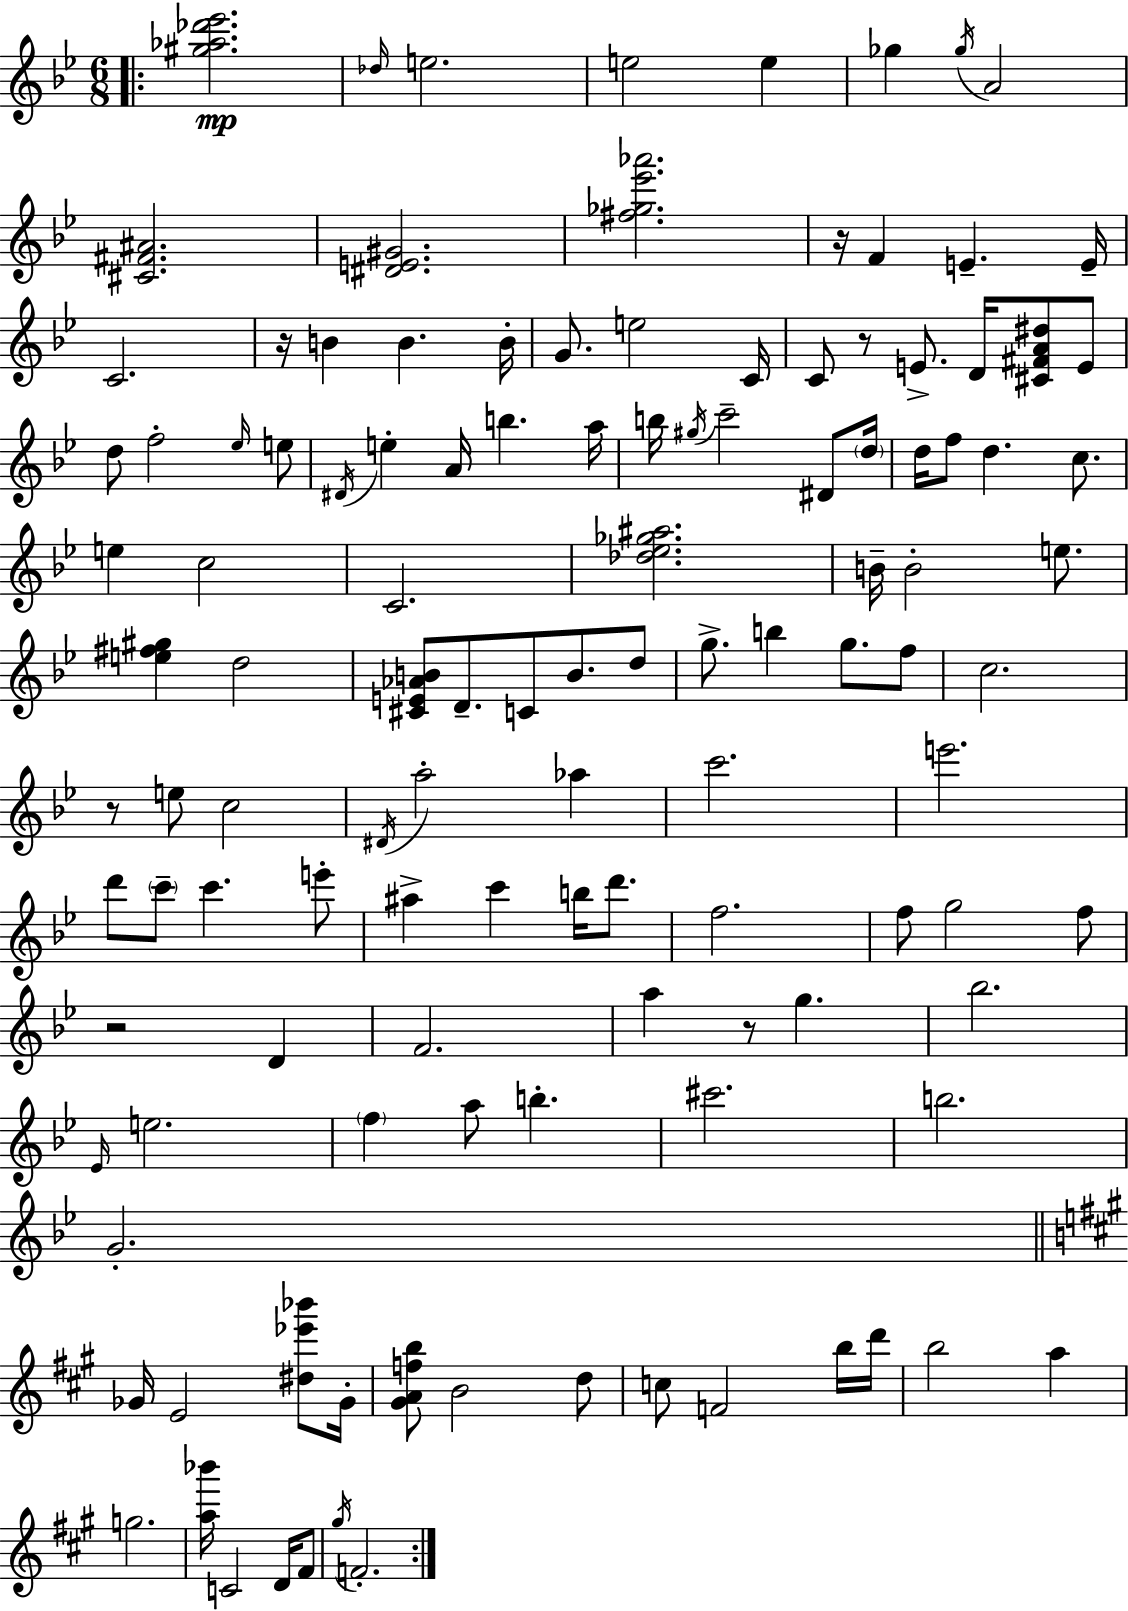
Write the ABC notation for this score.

X:1
T:
M:6/8
L:1/8
K:Bb
|: !mp![^g_a_d'e']6 | {_d/2} =e6 | =e4 =e2 | _g2 {/_g/2} A4 |
[^C^F^A]6 | [^D=E^G]6 | [^f_ge'_a']6 | z/2 F2 !tenuto!=E3 !tenuto!=E/2 |
C6 | z/2 =B2 =B3 .=B/2 | G3/2 =e4 C/2 | C z !accent!=E3/2 D/2 [^C^FA^d] =E |
d .f4 {e/2} =e | {/^D/2} .=e2 A/2 =b3 a/2 | =b/2 {/^g/2} !tenuto!c'4 ^D =d/2 | d/2 f d3 c3/2 |
=e2 c4 | C6 | [_de_g^a]6 | !tenuto!=B/2 .=B4 =e3/2 |
[=e^f^g]2 d4 | [^C=E_A=B] !tenuto!D3/2 =C =B3/2 d | !accent!g3/2 =b2 g3/2 f | c6 |
z =e c4 | {/^D/2} .a4 _a2 | c'6 | =e'6 |
d' !tenuto!c' c'3 .=e' | !accent!^a2 c'2 =b/2 d'3/2 | f6 | f g4 f |
z4 D2 | F6 | a2 z g3 | b6 |
{E/2} =e6 | f2 a .=b3 | ^c'6 | =b6 |
.G6 ||
K:A
_G/2 E4 [^d_e'_b'] ._G/2 | [GA=fb] B4 d | =c =F4 b/2 d'/2 | b4 a2 |
=g6 | [a_b']/2 =C4 D/2 F | {/g/2} .=F6 :|